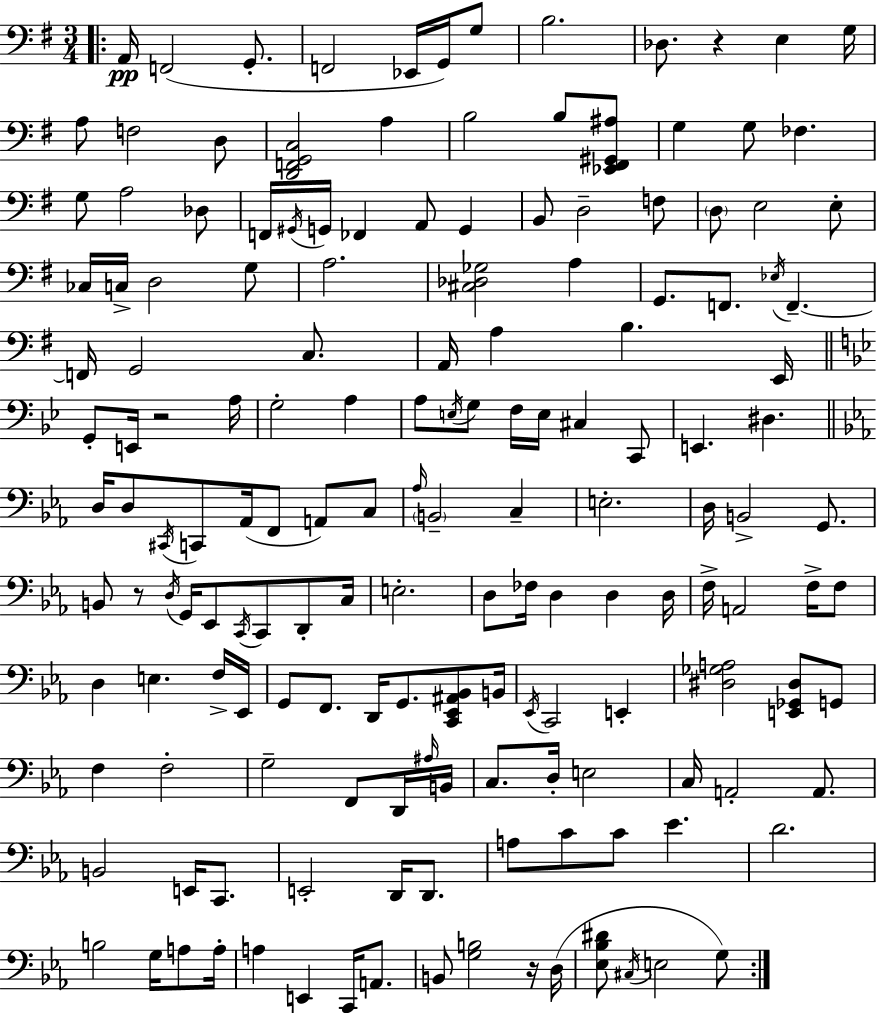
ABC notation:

X:1
T:
M:3/4
L:1/8
K:G clef=bass
|: !pp!A,,/2 (=F,,4 .G,,3/2 | =F,,4 _E,,/2 G,,/2) G, | B,6 | _D,3/2 z2 E,2 G,/2 |
A, =F,4 D, | [D,,=F,,G,,C,]4 A,2 | B,4 B, [_E,,F,,^G,,^A,] | G,2 G, _F,3 |
G, A,4 _D, | =F,,/2 {/^G,,/2} =G,,/2 _F,,2 A,, =G,,2 | B,, !tenuto!D,4 =F, | D, E,4 .E, |
_C,/2 !accent!=C,/2 D,4 G, | A,6 | [^C,_D,_G,]4 A,2 | G,,3/2 =F,,3/2 {/_E,/2} !tenuto!=F,,3- |
=F,,/2 G,,4 C,3/2 | A,,/2 A,2 B,3 E,,/2 ||
K:Bb clef=bass
.G,, =E,,/2 z4 A,/2 | .G,4 A,2 | A, {/=E,/2} G, F,/2 =E,/2 ^C,2 =C,, | =E,,3 ^D,3 ||
K:Cm clef=bass
D,/2 D, {/^C,,/2} =C,, (A,,/2 F,, =A,,) =C, | {A,/2} !tenuto!=B,,4 !tenuto!C,2 | .=E,6 | D,/2 !accent!=B,,4 G,,3/2 |
=B,, z {/D,/2} G,,/2 E,, {/C,,/2} C,, .D,, C,/2 | .=E,6 | D, _F,/2 D,2 D,2 D,/2 | !accent!F,/2 =A,,4 !accent!F,/2 F, |
D,2 =E,3 !accent!F,/2 _E,,/2 | G,, F,,3/2 D,,/2 G,,3/2 [C,,E,,^A,,B,,] =B,,/2 | {/E,,/2} C,,4 .=E,,2 | [^D,_G,=A,]4 [=E,,_G,,^D,] =G,, |
F,2 .F,4 | !tenuto!G,4 F,, D,,/2 {^A,/2} =B,,/2 | C,3/2 .D,/2 =E,4 | C,/2 .=A,,4 =A,,3/2 |
=B,,4 =E,,/2 C,,3/2 | .=E,,4 D,,/2 D,,3/2 | =A, C C E3 | D6 |
=B,4 G,/2 =A, .=A,/2 | =A,2 =E,,2 C,,/2 =A,,3/2 | =B,, [G,=B,]4 z/2 (D,/2 | [E,B,^D] {/^C,/2} =E,4 G,) :|